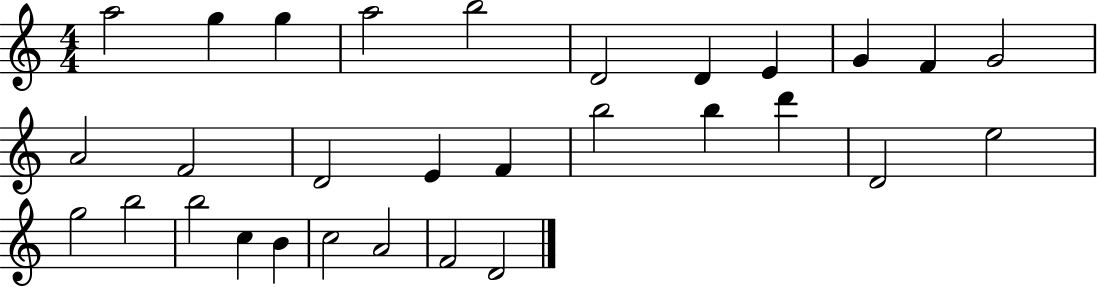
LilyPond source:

{
  \clef treble
  \numericTimeSignature
  \time 4/4
  \key c \major
  a''2 g''4 g''4 | a''2 b''2 | d'2 d'4 e'4 | g'4 f'4 g'2 | \break a'2 f'2 | d'2 e'4 f'4 | b''2 b''4 d'''4 | d'2 e''2 | \break g''2 b''2 | b''2 c''4 b'4 | c''2 a'2 | f'2 d'2 | \break \bar "|."
}